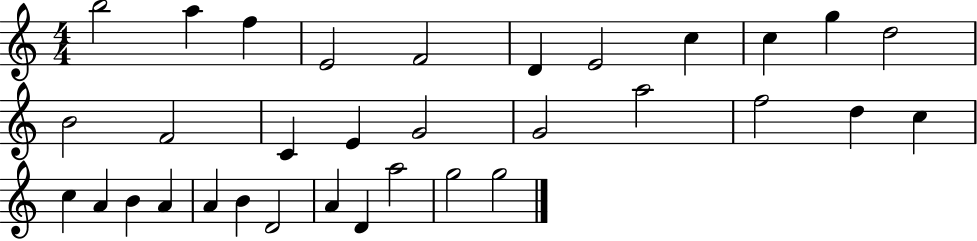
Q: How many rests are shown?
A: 0